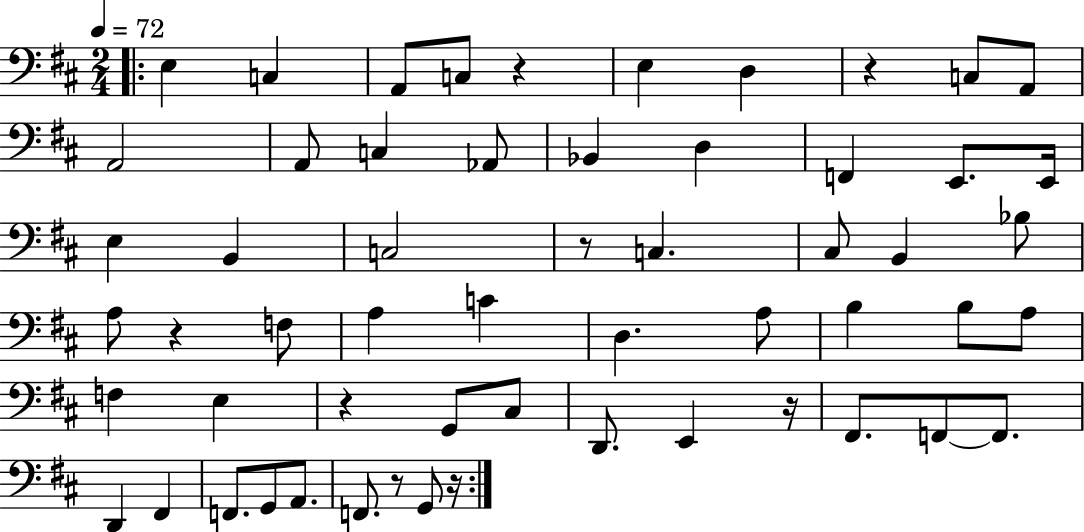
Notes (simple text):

E3/q C3/q A2/e C3/e R/q E3/q D3/q R/q C3/e A2/e A2/h A2/e C3/q Ab2/e Bb2/q D3/q F2/q E2/e. E2/s E3/q B2/q C3/h R/e C3/q. C#3/e B2/q Bb3/e A3/e R/q F3/e A3/q C4/q D3/q. A3/e B3/q B3/e A3/e F3/q E3/q R/q G2/e C#3/e D2/e. E2/q R/s F#2/e. F2/e F2/e. D2/q F#2/q F2/e. G2/e A2/e. F2/e. R/e G2/e R/s